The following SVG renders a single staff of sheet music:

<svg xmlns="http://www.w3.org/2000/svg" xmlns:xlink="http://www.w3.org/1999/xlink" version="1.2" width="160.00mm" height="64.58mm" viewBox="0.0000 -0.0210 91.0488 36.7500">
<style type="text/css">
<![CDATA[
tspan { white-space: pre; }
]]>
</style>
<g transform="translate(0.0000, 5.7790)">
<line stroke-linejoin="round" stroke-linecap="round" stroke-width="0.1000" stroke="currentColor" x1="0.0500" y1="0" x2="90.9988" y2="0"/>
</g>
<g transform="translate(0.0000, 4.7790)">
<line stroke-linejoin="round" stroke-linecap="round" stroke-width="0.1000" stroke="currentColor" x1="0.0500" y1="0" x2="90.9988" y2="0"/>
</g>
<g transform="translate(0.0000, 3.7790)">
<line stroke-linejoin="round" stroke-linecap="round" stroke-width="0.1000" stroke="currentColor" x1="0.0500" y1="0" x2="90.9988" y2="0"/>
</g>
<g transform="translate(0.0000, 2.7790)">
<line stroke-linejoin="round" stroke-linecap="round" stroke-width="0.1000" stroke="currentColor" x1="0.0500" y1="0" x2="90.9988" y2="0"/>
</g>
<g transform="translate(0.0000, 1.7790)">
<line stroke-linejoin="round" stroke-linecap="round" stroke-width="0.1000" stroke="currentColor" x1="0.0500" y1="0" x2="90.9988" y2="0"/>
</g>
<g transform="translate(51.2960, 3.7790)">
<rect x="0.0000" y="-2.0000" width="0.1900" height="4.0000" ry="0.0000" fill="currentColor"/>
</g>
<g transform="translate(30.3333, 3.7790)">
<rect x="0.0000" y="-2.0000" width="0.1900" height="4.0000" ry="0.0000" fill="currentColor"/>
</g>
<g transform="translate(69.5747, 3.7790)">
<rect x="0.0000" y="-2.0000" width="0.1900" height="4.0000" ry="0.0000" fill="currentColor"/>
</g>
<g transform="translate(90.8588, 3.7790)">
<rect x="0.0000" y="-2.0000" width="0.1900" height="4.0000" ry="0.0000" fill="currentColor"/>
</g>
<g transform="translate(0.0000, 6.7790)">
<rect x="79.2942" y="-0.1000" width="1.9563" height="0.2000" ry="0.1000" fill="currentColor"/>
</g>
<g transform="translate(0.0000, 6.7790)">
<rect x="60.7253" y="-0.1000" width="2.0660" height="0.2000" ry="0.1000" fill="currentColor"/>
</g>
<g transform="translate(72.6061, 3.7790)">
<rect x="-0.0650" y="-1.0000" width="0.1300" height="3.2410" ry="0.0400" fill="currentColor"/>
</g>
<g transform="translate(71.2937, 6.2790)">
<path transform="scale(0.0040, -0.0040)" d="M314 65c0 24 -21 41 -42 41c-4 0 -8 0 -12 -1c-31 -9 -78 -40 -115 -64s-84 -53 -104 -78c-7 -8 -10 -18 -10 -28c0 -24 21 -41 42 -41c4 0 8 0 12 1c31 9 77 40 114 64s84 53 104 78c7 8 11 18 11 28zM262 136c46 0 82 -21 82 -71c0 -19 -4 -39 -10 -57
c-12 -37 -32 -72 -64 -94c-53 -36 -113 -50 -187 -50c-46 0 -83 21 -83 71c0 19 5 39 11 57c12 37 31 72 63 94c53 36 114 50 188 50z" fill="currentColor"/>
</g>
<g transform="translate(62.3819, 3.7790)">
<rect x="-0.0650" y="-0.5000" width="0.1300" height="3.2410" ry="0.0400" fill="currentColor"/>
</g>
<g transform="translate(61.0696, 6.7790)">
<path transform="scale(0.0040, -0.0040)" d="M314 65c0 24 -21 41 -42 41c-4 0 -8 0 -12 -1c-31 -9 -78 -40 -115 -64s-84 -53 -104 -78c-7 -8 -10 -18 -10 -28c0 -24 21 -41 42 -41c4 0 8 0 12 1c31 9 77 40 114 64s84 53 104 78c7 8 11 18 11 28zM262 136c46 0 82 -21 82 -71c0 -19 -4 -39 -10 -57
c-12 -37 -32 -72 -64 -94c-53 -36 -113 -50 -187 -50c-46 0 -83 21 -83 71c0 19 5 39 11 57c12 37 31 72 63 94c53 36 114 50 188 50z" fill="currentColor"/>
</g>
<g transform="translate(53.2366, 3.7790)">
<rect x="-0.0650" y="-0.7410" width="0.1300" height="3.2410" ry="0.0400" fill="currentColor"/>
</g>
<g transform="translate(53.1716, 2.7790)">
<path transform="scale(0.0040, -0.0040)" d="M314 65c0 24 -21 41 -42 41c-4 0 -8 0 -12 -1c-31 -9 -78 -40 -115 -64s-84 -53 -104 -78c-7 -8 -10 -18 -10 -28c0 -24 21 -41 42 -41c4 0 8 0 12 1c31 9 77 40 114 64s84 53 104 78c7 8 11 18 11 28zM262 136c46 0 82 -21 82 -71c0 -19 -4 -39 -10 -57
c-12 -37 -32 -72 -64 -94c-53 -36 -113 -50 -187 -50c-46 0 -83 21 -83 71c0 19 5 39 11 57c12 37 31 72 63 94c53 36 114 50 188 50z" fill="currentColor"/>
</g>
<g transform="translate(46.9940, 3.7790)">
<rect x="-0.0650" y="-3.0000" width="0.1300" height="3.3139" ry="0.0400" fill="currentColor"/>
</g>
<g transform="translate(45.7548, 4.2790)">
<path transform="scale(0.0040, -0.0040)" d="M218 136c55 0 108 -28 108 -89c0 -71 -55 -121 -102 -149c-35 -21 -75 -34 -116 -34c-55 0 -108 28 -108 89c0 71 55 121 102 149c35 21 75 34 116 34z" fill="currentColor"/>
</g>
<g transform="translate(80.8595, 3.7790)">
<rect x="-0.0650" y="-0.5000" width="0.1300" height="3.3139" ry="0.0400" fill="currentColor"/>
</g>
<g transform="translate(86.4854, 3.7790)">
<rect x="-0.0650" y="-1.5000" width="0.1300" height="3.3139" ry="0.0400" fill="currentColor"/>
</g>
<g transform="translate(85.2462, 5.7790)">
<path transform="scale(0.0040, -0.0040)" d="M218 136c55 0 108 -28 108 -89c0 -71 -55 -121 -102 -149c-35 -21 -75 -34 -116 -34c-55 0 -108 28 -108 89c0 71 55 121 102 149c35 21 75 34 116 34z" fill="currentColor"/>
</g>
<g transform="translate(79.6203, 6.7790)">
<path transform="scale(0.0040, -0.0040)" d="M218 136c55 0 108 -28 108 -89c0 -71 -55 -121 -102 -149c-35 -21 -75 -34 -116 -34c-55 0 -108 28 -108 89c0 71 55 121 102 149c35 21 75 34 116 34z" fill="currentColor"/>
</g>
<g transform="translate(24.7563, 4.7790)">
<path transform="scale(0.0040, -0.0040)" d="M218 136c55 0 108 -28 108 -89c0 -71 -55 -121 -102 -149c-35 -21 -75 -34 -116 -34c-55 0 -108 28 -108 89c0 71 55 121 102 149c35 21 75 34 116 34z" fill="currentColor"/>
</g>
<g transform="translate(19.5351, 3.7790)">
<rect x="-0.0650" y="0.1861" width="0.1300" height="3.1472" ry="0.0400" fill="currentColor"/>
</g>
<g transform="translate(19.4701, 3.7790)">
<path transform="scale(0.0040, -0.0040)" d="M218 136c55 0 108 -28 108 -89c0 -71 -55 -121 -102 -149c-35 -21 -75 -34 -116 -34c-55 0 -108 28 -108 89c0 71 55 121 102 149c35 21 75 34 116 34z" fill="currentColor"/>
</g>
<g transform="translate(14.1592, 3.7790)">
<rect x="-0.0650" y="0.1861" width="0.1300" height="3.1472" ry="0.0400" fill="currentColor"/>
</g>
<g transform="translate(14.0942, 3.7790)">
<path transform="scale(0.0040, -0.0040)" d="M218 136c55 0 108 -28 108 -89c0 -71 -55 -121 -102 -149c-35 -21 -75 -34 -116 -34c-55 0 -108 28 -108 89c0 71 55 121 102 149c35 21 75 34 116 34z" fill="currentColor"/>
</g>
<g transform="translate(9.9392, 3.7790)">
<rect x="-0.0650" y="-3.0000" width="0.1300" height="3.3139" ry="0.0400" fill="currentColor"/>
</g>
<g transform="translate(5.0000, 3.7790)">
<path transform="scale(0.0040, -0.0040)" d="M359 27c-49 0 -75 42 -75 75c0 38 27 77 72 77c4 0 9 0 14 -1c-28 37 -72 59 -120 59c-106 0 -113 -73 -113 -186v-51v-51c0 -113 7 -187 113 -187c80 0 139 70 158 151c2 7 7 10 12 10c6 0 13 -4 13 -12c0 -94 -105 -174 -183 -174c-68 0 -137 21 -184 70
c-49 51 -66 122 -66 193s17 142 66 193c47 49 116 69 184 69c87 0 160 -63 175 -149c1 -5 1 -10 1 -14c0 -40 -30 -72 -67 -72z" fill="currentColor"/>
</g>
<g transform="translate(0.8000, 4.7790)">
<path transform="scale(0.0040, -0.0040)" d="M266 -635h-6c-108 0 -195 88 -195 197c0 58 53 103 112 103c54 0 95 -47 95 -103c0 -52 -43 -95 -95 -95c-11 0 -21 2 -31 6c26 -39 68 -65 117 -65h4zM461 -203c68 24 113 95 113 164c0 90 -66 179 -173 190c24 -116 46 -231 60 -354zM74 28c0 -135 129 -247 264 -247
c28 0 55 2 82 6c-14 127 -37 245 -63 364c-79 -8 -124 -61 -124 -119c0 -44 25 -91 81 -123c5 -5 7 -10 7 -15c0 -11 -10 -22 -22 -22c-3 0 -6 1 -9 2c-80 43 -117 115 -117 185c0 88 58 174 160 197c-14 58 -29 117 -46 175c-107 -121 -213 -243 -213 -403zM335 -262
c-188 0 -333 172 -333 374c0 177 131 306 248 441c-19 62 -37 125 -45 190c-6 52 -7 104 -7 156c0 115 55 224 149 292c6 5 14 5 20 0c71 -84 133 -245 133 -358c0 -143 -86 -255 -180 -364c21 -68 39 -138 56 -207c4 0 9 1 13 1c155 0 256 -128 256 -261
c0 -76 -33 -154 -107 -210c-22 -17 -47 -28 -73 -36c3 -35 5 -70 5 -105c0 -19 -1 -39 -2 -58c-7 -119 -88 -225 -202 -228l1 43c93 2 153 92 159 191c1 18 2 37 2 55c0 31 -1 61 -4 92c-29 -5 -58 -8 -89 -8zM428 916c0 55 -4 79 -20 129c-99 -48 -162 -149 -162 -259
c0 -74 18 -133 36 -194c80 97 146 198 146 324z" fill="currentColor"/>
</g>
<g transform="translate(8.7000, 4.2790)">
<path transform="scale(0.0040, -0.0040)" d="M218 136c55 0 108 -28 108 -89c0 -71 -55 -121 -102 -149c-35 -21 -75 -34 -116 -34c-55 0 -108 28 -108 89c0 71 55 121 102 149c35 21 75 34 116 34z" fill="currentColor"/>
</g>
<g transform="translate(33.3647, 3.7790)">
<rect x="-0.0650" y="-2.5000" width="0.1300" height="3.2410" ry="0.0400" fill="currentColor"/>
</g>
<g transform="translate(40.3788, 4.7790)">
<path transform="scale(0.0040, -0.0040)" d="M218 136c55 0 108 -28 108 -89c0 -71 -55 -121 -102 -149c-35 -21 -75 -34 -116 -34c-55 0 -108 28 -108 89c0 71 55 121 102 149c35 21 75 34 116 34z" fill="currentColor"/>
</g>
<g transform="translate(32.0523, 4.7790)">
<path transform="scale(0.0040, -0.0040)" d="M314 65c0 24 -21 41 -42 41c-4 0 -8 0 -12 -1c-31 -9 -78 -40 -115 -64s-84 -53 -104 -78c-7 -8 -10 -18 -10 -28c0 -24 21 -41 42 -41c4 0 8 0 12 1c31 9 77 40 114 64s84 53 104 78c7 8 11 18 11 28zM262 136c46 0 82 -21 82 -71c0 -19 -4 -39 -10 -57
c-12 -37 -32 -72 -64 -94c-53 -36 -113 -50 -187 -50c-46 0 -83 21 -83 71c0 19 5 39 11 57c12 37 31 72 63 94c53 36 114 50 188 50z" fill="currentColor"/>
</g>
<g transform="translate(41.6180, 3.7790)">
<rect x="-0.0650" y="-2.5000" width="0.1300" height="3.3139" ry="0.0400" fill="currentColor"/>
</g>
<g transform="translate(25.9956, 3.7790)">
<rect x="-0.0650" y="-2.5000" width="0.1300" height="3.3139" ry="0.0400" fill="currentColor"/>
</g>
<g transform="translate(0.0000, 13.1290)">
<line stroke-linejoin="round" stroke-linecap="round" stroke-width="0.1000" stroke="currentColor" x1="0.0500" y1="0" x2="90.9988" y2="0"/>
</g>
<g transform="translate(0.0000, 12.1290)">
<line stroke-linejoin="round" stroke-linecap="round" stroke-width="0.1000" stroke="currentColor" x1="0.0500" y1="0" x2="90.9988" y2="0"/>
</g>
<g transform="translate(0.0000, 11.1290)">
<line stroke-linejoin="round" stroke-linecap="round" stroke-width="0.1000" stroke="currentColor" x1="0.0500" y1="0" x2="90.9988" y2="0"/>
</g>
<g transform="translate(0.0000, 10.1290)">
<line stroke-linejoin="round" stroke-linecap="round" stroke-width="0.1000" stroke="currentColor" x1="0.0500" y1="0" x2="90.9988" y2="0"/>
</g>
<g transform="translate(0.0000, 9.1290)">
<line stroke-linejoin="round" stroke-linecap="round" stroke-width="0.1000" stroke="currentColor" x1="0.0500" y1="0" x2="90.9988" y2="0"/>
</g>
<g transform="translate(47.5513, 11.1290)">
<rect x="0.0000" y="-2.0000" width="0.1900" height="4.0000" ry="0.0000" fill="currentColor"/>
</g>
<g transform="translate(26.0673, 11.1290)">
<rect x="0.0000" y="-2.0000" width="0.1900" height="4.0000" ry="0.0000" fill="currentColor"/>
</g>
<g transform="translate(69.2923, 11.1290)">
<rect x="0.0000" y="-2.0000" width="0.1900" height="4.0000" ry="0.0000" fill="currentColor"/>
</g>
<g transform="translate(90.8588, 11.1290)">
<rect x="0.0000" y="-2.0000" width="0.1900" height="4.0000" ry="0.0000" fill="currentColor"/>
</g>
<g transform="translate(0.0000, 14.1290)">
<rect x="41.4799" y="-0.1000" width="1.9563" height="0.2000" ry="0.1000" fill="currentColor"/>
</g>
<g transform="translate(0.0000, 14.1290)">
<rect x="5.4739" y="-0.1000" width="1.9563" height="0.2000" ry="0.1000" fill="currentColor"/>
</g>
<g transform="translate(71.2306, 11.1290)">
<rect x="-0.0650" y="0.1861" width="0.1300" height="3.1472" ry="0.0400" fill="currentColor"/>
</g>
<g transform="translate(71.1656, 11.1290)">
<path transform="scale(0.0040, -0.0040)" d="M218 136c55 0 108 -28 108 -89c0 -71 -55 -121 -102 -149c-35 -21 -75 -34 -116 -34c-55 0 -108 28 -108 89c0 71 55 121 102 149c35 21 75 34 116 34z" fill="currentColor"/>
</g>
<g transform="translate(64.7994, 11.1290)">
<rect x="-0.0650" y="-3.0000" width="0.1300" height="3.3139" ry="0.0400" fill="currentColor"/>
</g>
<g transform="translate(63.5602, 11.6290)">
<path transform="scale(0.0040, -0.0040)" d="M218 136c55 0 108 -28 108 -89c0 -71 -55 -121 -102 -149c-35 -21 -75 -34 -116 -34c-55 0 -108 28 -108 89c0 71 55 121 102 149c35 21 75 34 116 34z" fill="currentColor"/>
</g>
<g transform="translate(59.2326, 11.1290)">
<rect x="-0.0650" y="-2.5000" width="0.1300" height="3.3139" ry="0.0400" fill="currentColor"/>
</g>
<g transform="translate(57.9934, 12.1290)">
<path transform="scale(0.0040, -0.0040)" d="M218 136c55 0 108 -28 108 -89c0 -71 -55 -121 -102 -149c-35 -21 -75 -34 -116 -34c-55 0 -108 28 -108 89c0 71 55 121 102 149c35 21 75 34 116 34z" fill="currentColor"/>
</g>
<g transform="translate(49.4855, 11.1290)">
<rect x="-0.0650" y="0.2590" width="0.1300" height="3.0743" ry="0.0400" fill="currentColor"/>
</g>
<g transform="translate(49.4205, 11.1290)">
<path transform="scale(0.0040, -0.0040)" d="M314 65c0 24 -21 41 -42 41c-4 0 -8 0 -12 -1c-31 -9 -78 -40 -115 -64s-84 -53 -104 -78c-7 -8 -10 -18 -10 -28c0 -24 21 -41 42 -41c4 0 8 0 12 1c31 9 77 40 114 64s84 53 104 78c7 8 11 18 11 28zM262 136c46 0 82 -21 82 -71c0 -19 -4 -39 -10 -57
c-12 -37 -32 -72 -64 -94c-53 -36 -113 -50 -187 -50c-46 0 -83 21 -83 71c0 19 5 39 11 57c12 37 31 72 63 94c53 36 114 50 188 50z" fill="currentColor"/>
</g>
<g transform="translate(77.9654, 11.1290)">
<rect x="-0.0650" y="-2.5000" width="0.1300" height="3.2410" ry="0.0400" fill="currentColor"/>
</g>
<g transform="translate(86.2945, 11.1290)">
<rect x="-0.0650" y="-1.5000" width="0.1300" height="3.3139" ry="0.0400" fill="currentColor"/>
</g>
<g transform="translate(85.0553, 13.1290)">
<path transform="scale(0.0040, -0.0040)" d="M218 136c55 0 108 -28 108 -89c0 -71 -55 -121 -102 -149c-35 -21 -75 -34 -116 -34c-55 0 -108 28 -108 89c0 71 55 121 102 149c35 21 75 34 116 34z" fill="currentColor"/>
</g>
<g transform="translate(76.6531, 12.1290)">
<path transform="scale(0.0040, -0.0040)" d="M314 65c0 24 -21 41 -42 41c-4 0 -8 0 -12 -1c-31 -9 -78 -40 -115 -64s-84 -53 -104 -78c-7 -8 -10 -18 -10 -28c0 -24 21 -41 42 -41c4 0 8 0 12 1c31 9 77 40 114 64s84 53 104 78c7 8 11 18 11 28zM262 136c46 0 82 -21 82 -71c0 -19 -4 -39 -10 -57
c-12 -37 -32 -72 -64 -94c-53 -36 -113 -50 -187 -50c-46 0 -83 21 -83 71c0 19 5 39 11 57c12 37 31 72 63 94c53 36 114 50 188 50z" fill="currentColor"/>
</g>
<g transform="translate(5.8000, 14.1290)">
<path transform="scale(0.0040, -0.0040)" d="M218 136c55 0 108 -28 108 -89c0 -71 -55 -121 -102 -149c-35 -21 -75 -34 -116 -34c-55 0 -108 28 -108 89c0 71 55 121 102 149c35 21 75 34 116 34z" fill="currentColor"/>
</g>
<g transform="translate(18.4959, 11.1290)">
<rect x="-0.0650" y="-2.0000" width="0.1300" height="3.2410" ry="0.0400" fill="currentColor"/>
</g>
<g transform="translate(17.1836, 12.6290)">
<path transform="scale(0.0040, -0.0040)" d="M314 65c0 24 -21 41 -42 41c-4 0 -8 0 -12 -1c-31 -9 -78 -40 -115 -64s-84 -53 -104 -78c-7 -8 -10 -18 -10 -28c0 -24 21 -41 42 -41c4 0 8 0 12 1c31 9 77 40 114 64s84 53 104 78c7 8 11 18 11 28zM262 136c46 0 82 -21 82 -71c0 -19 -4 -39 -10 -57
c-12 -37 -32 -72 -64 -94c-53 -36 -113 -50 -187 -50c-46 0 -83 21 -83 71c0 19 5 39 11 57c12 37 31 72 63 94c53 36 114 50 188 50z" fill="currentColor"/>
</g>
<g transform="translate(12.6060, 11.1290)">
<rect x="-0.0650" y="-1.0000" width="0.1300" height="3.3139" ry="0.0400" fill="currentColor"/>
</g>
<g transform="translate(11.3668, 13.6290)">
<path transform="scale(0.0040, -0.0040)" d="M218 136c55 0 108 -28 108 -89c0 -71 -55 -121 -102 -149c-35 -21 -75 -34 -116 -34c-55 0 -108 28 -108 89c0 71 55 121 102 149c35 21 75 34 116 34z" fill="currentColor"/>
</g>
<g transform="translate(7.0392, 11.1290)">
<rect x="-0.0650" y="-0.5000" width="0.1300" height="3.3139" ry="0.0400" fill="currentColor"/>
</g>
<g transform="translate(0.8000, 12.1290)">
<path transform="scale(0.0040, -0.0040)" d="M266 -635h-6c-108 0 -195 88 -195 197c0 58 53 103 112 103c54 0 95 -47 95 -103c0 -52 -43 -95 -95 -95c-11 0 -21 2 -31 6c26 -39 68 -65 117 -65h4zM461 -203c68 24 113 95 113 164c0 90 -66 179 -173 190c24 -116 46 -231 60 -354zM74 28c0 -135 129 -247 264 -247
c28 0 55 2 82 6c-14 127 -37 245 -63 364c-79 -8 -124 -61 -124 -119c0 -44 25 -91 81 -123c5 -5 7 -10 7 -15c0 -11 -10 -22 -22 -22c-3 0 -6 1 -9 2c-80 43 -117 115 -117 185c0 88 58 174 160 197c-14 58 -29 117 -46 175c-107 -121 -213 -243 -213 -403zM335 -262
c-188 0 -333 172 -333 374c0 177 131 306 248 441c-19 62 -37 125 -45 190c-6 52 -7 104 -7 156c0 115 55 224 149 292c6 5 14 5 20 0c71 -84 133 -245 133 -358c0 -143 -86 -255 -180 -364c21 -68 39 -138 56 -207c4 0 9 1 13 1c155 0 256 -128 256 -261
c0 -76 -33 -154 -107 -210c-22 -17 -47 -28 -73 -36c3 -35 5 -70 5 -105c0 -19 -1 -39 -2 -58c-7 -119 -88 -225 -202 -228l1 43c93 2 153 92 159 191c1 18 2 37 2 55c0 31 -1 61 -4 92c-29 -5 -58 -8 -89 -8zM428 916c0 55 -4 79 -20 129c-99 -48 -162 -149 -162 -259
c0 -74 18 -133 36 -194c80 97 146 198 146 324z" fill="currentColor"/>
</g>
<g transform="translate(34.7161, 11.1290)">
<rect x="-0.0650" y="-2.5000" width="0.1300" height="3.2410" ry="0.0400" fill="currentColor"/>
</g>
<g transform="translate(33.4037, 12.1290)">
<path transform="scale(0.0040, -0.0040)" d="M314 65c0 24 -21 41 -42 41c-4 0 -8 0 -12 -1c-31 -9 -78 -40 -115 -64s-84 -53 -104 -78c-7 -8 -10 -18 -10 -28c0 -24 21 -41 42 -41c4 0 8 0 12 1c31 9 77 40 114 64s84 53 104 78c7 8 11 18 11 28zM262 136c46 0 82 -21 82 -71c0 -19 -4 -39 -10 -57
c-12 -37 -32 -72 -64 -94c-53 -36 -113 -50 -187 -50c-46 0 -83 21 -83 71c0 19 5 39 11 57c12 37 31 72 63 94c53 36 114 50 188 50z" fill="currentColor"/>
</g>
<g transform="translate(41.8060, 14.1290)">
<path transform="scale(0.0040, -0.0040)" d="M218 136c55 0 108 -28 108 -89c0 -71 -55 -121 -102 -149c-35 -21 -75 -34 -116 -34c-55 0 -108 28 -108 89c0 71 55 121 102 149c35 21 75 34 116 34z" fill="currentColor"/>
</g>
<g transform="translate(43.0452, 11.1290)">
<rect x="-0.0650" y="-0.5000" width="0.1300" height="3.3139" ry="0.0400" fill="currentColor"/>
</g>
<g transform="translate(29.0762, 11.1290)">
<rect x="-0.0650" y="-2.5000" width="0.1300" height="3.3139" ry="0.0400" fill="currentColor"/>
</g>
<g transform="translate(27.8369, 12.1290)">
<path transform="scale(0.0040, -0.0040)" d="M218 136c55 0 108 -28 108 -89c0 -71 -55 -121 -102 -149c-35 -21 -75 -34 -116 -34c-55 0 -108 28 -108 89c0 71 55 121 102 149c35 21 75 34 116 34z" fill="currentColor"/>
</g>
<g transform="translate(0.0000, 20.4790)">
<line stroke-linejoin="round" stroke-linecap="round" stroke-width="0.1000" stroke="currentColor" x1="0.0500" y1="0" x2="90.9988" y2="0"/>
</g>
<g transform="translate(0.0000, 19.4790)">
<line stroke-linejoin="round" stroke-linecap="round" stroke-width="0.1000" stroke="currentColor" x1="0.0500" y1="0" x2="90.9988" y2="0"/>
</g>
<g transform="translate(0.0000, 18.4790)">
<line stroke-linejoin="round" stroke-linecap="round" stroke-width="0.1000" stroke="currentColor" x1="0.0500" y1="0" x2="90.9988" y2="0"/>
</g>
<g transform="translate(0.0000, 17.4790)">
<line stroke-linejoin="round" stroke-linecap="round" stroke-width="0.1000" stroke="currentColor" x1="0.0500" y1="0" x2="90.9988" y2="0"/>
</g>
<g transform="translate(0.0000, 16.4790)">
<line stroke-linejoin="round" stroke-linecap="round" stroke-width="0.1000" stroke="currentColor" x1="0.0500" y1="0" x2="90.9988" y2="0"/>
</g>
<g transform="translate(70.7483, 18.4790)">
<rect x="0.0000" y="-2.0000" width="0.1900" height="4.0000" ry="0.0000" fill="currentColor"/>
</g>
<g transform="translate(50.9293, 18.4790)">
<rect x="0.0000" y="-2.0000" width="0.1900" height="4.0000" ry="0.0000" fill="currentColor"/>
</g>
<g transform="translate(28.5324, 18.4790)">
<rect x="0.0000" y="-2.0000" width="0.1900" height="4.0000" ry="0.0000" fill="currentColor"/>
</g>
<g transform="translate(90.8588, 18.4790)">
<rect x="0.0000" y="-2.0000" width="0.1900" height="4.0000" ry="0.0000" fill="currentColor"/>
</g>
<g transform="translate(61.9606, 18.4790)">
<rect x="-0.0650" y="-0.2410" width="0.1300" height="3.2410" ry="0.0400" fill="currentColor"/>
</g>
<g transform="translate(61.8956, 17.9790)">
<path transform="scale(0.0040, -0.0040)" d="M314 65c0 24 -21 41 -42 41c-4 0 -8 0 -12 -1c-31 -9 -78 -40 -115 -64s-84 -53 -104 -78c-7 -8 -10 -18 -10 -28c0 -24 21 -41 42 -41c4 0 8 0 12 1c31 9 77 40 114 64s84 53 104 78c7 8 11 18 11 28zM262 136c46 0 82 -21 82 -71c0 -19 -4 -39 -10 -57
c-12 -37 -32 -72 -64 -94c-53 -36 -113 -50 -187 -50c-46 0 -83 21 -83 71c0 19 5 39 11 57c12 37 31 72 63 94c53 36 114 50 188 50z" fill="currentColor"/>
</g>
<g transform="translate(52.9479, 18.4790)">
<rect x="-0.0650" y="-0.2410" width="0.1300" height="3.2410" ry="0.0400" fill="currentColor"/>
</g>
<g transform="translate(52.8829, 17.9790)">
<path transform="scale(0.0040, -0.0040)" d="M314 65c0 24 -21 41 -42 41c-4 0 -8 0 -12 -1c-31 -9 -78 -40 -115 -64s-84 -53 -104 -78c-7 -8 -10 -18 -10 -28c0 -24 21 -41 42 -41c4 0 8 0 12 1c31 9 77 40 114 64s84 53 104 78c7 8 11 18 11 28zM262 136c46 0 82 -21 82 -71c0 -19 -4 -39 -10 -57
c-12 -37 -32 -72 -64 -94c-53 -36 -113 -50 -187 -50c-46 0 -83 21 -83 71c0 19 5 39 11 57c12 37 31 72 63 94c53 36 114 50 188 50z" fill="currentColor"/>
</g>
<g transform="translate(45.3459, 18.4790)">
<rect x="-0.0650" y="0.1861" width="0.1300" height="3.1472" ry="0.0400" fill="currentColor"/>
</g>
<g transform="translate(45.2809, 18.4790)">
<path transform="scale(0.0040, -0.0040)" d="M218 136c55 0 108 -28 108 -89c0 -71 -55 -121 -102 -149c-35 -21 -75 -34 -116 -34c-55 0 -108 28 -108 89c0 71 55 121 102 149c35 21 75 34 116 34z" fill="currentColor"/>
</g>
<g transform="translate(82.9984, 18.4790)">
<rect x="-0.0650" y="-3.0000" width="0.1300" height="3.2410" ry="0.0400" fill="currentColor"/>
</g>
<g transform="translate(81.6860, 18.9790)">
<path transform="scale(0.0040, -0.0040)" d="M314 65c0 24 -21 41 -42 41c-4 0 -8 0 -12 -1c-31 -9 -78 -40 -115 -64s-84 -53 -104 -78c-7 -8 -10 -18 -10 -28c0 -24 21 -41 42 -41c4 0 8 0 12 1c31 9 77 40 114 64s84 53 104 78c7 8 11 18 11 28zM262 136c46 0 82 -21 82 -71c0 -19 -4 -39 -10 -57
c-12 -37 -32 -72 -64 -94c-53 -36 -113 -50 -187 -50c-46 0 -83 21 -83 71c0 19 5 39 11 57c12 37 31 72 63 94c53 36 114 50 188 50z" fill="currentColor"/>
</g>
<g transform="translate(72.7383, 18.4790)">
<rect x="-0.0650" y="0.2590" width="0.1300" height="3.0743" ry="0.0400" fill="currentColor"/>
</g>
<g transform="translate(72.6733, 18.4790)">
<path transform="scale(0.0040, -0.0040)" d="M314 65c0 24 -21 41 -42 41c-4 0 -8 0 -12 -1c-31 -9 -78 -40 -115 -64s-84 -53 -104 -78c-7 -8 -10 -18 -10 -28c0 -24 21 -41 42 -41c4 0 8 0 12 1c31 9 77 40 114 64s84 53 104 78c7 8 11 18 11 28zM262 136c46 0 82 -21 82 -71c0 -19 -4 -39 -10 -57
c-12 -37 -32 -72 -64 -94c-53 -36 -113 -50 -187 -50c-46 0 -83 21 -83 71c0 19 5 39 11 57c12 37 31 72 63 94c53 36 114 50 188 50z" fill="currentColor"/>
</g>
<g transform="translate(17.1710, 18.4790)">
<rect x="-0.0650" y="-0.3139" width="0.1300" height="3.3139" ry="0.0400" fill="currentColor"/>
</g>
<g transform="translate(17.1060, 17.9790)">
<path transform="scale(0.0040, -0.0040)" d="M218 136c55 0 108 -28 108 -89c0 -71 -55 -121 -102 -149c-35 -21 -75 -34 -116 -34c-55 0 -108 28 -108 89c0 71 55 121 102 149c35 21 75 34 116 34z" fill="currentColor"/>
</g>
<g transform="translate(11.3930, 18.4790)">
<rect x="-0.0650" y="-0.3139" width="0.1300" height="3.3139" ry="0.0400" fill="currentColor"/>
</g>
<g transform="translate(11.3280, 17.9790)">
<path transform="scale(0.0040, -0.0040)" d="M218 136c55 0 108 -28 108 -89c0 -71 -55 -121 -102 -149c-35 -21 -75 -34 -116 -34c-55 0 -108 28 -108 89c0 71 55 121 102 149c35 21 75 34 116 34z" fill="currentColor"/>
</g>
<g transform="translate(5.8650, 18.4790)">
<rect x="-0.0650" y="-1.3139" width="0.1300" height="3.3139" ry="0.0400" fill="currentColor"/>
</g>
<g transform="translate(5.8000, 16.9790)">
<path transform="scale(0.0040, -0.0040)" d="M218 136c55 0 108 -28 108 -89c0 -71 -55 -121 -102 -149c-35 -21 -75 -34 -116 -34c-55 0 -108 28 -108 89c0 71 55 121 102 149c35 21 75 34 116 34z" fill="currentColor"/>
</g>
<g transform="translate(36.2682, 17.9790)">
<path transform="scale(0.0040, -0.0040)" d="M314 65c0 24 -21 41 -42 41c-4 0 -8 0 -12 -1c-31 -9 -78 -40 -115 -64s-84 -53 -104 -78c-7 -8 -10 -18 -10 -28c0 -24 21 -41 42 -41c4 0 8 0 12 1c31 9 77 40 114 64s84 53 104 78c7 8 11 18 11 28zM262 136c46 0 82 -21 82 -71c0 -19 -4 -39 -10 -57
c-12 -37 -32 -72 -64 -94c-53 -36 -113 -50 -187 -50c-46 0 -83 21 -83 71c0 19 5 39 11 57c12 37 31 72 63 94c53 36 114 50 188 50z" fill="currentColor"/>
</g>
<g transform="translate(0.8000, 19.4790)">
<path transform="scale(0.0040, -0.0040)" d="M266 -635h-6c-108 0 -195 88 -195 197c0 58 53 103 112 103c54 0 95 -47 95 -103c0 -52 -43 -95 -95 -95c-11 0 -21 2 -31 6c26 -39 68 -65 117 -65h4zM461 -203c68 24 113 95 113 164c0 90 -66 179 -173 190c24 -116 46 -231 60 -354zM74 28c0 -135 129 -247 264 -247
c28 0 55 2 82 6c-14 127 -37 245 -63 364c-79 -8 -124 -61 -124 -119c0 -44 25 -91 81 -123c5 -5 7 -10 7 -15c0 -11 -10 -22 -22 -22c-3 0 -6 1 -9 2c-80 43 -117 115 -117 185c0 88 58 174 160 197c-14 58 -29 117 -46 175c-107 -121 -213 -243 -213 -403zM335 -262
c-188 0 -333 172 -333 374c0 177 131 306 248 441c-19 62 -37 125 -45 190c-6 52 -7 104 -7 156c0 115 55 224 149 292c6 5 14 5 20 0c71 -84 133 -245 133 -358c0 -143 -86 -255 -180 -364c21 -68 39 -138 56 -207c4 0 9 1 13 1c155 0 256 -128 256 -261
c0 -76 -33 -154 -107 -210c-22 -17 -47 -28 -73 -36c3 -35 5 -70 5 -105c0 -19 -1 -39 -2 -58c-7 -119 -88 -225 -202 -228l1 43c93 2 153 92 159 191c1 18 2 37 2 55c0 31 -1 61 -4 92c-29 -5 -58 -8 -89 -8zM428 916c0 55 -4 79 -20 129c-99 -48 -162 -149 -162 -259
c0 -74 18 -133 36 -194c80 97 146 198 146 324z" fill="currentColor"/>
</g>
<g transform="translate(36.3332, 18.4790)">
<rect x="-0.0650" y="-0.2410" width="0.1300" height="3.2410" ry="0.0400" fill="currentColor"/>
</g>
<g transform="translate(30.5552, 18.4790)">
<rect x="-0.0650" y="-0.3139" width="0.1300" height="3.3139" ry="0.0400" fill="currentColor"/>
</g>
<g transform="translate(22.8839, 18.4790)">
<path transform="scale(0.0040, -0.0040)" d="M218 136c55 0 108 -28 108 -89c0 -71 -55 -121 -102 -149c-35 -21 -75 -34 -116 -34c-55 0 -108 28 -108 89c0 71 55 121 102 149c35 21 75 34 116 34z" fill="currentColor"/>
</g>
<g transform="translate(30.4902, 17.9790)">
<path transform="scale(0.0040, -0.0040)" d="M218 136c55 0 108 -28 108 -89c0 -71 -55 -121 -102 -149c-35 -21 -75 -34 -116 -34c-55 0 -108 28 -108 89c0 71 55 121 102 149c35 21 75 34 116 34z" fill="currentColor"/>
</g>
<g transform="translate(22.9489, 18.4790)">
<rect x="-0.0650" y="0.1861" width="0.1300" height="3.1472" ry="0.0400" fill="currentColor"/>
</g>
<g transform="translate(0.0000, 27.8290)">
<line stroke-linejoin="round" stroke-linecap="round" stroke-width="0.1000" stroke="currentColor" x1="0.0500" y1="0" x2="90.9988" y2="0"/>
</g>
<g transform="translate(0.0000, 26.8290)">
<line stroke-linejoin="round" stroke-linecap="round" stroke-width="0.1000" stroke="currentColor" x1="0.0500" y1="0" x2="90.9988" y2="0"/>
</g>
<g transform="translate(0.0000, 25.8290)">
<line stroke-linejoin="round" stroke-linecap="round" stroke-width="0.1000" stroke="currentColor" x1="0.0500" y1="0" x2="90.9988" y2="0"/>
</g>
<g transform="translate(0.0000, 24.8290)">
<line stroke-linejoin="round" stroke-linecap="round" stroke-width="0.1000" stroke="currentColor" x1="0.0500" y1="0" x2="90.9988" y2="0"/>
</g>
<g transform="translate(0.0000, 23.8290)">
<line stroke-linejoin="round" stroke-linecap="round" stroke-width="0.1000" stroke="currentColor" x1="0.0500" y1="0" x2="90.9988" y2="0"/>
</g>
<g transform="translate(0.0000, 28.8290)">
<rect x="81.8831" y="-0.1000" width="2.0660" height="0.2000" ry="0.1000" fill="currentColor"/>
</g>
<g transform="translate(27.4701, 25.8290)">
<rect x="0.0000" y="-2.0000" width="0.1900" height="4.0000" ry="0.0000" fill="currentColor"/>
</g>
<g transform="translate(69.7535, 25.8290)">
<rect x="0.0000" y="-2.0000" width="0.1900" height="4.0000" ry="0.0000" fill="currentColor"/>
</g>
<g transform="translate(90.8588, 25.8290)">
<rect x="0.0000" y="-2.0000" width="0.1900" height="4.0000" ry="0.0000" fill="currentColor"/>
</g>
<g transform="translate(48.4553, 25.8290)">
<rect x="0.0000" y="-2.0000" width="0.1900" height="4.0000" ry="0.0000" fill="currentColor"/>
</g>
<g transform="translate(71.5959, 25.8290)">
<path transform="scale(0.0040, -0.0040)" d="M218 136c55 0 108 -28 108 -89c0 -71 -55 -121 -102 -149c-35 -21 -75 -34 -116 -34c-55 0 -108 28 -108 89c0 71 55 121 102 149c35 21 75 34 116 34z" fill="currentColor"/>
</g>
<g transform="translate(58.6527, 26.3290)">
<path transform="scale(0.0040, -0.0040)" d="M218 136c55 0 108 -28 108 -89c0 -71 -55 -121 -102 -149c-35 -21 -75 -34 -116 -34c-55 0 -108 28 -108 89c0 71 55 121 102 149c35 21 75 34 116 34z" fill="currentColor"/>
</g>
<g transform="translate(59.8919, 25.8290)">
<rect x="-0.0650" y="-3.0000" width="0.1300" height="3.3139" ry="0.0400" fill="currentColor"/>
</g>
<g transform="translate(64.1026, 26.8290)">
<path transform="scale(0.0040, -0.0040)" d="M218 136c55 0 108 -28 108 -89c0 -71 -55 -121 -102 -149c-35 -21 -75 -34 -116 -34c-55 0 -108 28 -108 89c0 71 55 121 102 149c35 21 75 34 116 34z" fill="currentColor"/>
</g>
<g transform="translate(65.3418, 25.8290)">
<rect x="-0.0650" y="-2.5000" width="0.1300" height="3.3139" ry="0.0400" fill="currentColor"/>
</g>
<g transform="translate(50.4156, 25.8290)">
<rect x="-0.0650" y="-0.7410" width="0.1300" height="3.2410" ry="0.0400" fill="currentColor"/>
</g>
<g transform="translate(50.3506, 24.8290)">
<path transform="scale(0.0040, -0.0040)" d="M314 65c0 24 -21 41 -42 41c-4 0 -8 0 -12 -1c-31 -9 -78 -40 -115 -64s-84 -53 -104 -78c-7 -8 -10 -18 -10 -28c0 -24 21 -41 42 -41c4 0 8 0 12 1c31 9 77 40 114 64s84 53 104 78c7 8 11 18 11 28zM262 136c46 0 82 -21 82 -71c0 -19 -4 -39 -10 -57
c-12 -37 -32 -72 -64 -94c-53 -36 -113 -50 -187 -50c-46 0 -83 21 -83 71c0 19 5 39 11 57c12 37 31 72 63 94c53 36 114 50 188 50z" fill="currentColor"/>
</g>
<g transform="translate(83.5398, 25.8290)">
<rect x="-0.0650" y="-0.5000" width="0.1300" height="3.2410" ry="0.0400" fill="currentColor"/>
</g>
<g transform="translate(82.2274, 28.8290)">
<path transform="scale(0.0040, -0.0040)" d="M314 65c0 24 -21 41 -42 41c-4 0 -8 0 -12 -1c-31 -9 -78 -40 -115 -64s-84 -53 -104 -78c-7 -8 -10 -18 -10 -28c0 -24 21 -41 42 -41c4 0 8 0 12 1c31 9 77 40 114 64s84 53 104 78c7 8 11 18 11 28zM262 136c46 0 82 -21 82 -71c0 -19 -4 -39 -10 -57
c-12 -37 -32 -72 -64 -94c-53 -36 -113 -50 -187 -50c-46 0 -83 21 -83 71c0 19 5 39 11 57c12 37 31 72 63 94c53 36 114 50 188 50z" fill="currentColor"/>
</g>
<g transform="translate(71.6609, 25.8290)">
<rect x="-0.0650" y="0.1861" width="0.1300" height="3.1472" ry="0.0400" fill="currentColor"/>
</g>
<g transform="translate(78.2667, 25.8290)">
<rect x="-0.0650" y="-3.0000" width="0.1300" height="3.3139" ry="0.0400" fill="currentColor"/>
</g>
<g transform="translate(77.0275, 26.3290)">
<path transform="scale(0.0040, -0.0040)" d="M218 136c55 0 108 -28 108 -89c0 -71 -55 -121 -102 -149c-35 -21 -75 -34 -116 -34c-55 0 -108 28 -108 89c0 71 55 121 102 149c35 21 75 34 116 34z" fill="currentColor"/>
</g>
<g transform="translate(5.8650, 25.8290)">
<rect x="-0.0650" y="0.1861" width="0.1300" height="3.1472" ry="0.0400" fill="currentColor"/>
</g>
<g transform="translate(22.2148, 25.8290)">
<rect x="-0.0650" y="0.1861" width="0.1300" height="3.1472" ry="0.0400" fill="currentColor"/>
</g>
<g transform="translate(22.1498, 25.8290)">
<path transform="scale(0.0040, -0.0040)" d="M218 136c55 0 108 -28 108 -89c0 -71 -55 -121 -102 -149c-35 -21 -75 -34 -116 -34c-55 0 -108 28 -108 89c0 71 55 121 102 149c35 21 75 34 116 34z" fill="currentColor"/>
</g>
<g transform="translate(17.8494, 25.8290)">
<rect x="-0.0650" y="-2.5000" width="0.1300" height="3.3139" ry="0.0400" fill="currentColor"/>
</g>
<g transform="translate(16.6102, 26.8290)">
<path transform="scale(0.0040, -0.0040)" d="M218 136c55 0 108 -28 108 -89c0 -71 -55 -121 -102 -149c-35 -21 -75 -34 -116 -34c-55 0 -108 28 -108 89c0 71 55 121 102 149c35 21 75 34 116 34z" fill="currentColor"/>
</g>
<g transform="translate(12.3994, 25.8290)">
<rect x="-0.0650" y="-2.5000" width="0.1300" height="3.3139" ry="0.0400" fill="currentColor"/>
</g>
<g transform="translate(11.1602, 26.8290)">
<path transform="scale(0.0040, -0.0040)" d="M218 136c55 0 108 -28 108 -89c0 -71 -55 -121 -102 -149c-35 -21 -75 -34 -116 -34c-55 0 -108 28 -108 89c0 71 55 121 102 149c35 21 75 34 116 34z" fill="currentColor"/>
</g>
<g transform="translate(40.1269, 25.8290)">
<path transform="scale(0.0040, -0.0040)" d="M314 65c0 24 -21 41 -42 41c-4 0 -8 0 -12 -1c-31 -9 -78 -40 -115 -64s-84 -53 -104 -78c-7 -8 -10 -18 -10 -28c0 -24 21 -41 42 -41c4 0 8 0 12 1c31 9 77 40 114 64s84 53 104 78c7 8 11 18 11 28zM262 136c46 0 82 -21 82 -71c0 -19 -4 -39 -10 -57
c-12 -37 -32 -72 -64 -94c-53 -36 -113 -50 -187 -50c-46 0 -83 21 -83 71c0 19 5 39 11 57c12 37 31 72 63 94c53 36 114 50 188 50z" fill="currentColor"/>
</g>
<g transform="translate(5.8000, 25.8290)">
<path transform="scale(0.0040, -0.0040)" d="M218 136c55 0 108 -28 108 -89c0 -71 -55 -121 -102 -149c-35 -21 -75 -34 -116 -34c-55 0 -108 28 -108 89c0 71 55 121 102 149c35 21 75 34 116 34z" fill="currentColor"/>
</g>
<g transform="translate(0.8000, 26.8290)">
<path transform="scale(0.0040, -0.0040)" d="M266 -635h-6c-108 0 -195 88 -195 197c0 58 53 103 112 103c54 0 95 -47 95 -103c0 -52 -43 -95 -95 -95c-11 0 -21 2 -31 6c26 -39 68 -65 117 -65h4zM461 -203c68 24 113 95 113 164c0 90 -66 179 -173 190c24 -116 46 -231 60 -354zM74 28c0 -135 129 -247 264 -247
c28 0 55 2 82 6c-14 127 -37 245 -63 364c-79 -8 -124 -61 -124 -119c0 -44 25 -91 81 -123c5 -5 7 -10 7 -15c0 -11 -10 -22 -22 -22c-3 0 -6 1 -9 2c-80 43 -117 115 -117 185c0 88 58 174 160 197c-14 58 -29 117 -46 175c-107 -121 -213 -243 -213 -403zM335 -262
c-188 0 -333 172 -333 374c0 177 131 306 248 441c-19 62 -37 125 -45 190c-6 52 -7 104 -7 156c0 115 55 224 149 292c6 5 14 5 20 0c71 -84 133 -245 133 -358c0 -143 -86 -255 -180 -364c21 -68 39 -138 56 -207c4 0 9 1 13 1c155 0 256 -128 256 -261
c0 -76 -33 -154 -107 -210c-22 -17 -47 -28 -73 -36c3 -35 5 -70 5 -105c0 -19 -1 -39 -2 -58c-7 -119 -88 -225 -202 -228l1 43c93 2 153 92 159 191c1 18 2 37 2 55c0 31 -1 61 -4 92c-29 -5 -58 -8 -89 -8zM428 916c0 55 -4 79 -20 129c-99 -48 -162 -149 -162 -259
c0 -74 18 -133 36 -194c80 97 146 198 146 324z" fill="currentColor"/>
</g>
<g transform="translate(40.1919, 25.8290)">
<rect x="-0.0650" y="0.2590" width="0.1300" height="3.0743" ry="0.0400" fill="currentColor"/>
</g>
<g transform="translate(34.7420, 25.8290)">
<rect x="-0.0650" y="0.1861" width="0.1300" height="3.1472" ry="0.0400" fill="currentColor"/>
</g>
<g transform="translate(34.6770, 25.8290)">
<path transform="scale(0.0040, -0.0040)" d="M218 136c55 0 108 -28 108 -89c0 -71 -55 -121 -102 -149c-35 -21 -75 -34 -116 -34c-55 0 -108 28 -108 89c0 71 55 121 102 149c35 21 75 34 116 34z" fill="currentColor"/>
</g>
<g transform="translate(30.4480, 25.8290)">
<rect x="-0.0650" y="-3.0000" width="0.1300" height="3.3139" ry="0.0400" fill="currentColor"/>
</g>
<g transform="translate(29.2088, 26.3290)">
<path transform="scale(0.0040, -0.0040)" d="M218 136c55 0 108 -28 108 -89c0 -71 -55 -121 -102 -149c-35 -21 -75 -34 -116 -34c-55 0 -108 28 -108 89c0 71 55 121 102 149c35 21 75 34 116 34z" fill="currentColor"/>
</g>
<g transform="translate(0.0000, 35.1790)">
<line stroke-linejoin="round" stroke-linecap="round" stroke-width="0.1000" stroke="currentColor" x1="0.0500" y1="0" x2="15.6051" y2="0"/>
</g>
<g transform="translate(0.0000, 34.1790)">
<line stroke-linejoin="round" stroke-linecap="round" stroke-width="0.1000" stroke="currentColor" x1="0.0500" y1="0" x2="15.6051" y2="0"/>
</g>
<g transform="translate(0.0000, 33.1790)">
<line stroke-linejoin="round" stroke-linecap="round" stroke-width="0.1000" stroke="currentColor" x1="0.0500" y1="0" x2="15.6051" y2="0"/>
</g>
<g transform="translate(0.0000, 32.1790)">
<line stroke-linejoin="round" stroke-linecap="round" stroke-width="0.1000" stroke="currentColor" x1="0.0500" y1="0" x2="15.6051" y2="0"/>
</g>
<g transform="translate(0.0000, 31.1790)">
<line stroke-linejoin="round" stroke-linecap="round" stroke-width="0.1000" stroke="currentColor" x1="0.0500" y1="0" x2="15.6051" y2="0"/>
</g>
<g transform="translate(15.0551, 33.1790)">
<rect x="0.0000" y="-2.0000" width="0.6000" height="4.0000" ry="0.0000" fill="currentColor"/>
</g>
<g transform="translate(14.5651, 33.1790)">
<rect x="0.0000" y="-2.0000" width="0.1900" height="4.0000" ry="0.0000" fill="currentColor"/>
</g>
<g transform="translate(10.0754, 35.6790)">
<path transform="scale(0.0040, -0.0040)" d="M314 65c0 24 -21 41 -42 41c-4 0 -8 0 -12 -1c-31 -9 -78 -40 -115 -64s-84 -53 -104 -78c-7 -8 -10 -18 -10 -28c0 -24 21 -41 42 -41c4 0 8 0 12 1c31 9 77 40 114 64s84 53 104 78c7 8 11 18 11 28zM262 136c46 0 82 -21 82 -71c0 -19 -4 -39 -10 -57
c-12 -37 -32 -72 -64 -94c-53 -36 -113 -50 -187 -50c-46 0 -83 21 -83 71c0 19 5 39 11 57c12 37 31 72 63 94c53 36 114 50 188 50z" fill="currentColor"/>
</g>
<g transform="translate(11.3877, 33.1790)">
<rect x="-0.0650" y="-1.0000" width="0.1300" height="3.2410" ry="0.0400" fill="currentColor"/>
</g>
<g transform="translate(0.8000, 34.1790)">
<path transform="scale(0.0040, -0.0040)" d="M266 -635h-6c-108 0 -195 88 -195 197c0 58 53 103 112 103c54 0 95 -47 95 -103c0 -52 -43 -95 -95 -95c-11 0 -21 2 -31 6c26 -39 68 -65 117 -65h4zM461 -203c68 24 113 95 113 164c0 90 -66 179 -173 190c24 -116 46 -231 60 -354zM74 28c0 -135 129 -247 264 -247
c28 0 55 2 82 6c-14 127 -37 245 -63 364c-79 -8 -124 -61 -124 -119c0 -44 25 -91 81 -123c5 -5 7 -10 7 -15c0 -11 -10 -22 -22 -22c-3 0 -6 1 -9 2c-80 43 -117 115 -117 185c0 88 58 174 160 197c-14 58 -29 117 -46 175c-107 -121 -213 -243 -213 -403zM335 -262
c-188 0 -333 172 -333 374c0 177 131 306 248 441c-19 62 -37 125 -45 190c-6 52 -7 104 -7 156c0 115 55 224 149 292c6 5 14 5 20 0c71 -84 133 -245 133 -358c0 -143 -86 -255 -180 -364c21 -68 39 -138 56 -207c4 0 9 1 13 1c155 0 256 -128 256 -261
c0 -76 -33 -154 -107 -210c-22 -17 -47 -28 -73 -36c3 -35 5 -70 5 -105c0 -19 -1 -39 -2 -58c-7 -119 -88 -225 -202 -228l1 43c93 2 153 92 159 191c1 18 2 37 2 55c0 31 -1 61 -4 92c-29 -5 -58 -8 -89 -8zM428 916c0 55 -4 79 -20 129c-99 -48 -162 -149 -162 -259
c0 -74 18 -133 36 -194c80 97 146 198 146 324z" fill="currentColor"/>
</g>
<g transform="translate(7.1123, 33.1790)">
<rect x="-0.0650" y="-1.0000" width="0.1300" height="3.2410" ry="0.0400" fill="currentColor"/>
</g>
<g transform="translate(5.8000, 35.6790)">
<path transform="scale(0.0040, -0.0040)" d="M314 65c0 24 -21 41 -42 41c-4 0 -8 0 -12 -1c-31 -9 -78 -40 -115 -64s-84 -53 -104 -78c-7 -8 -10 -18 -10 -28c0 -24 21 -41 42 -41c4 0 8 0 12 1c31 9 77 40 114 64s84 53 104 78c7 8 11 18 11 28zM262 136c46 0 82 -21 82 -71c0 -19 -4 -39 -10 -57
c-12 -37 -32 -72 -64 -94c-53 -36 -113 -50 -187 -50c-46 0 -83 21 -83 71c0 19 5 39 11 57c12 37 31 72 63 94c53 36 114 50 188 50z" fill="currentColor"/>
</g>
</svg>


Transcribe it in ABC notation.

X:1
T:
M:C
L:1/8
K:C
A2 B2 B2 G2 | G4 G2 A2 | d4 C4 | D4 C2 E2 |
C2 D2 F4 | G2 G4 C2 | B4 G2 A2 | B2 G4 E2 |
e2 c2 c2 B2 | c2 c4 B2 | c4 c4 | B4 A4 |
B2 G2 G2 B2 | A2 B2 B4 | d4 A2 G2 | B2 A2 C4 |
D4 D4 |]